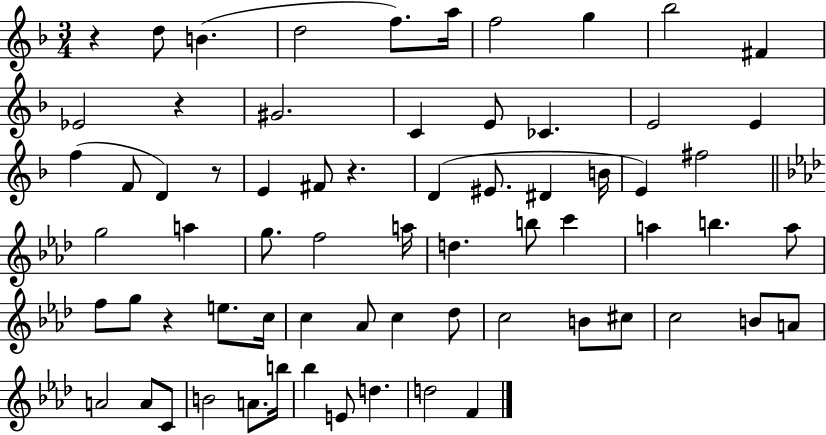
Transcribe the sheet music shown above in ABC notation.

X:1
T:
M:3/4
L:1/8
K:F
z2 d (=B3 | d4 f3/2) a/2 | f4 g2 | b4 ^F2 |
_E4 z2 | ^G6 | C2 E _C3 | E4 E2 |
(f2 F D2) z | E2 ^F z3 | (D2 ^E3/2 ^D2 =B/2 | E2) ^f4 ||
K:Fm
g4 =a2 | g3/2 f4 =a/2 | =d3 =b c'2 | =a2 =b3 =a |
f g z2 =e3/2 c/2 | c2 A c2 d | c4 =B ^c | c4 =B =A |
=A4 =A C | =B4 =A3/2 =b/2 | b2 =E =d3 | =d4 F2 |]